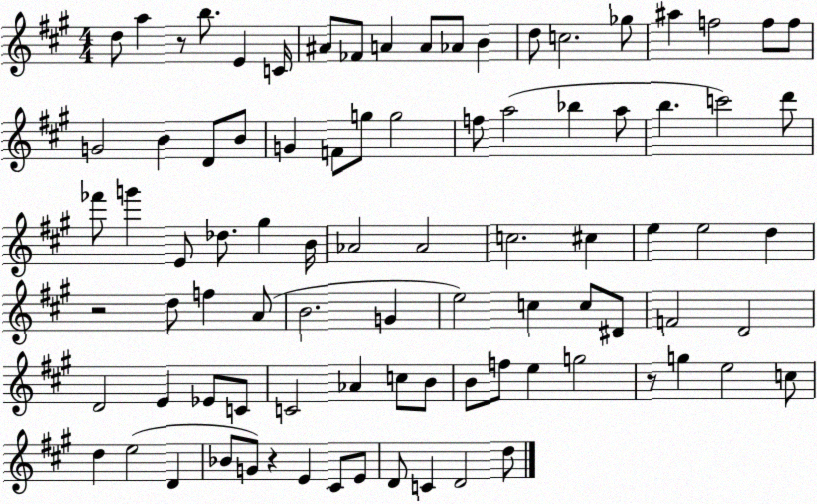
X:1
T:
M:4/4
L:1/8
K:A
d a2 z b3/2 E2 =C/2 | ^A _F =A2 =A _A B2 | d =c6 _g | ^a2 =f4 =f =f |
=G4 B2 D B | =G2 =F =g =g4 | =f (a4 _b2 a | b3 =c'4) d' |
_f' =g'2 E _d3/2 ^g2 B/2 | _A4 _A4 | =c6 ^c2 | e2 e4 d2 |
z4 d =f2 (A | B6 =G2 | e4) =c2 =c ^D | =F4 D4 |
D4 E2 _E =C | =C4 _A2 =c B | B =f e2 =g4 | z =g2 e4 =c |
d2 (e4 D2 | _B =G) z2 E2 C E | D =C2 D4 d |]